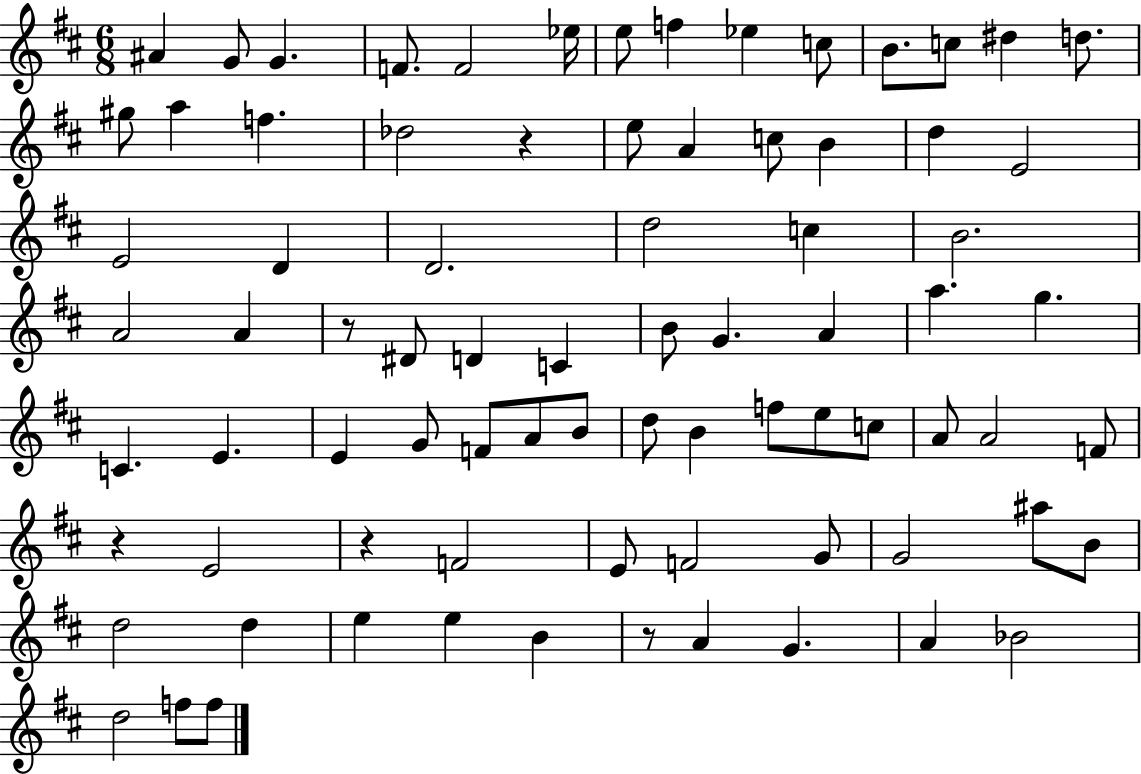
{
  \clef treble
  \numericTimeSignature
  \time 6/8
  \key d \major
  ais'4 g'8 g'4. | f'8. f'2 ees''16 | e''8 f''4 ees''4 c''8 | b'8. c''8 dis''4 d''8. | \break gis''8 a''4 f''4. | des''2 r4 | e''8 a'4 c''8 b'4 | d''4 e'2 | \break e'2 d'4 | d'2. | d''2 c''4 | b'2. | \break a'2 a'4 | r8 dis'8 d'4 c'4 | b'8 g'4. a'4 | a''4. g''4. | \break c'4. e'4. | e'4 g'8 f'8 a'8 b'8 | d''8 b'4 f''8 e''8 c''8 | a'8 a'2 f'8 | \break r4 e'2 | r4 f'2 | e'8 f'2 g'8 | g'2 ais''8 b'8 | \break d''2 d''4 | e''4 e''4 b'4 | r8 a'4 g'4. | a'4 bes'2 | \break d''2 f''8 f''8 | \bar "|."
}